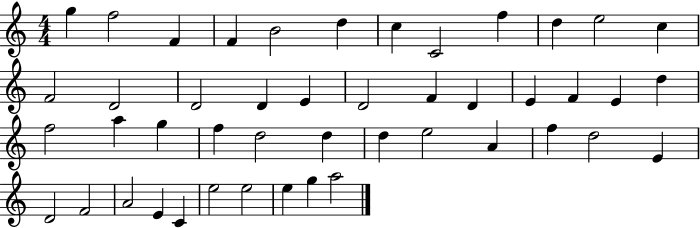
G5/q F5/h F4/q F4/q B4/h D5/q C5/q C4/h F5/q D5/q E5/h C5/q F4/h D4/h D4/h D4/q E4/q D4/h F4/q D4/q E4/q F4/q E4/q D5/q F5/h A5/q G5/q F5/q D5/h D5/q D5/q E5/h A4/q F5/q D5/h E4/q D4/h F4/h A4/h E4/q C4/q E5/h E5/h E5/q G5/q A5/h